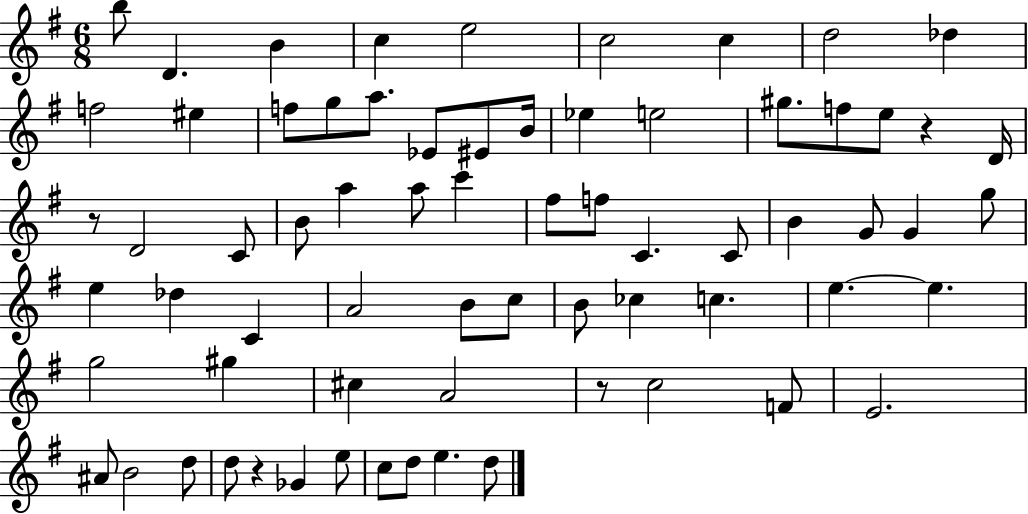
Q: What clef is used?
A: treble